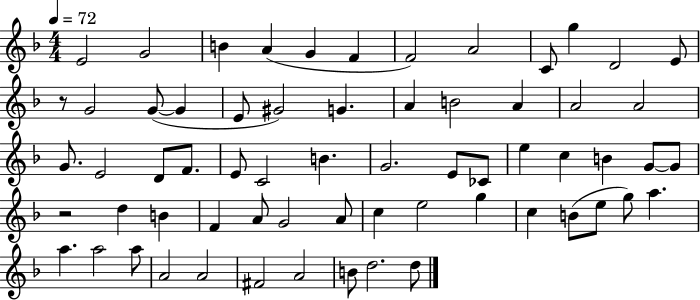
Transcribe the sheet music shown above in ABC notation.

X:1
T:
M:4/4
L:1/8
Q:1/4=72
K:F
E4 G4 | =B2 (A2 G2 F2 | F4) A4 | C g2 D4 E |
z G4 (G- G2 | E ^G4) =G3 | A2 =B4 A2 | A4 A4 |
G3/2 E4 D F3/2 | E C4 =B3 | G6 E _C | e2 c2 =B2 G- G |
z4 d2 =B2 | F2 A G4 A | c2 e4 g2 | c2 (=B e g) a3 |
a3 a4 a | A4 A4 | ^F4 A4 | =B d6 d |]